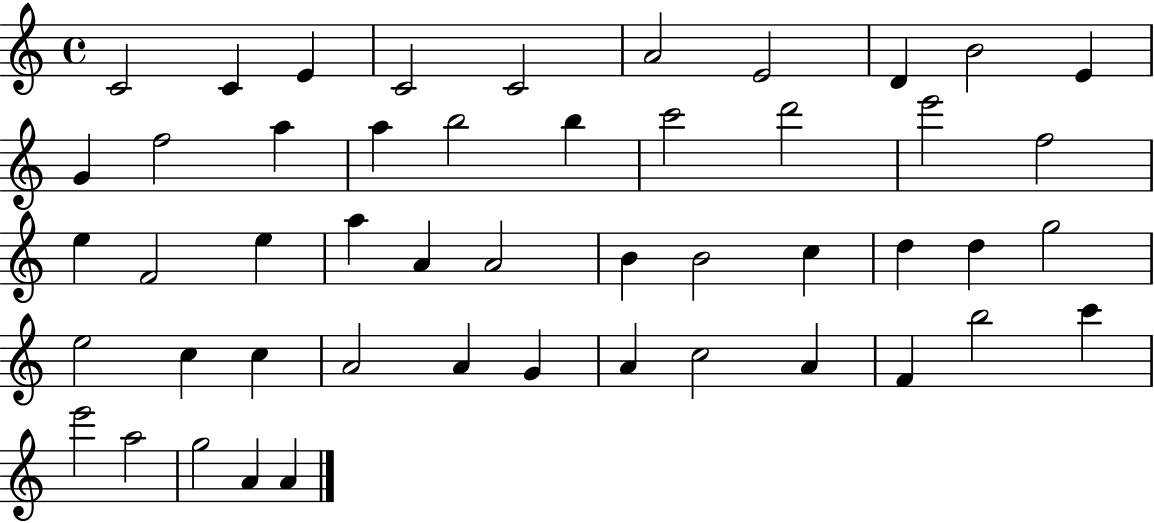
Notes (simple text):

C4/h C4/q E4/q C4/h C4/h A4/h E4/h D4/q B4/h E4/q G4/q F5/h A5/q A5/q B5/h B5/q C6/h D6/h E6/h F5/h E5/q F4/h E5/q A5/q A4/q A4/h B4/q B4/h C5/q D5/q D5/q G5/h E5/h C5/q C5/q A4/h A4/q G4/q A4/q C5/h A4/q F4/q B5/h C6/q E6/h A5/h G5/h A4/q A4/q